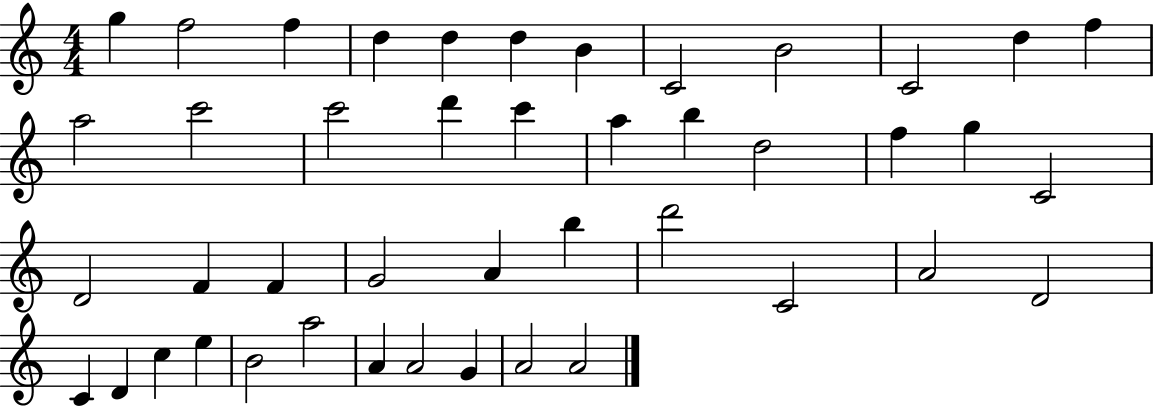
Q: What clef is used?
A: treble